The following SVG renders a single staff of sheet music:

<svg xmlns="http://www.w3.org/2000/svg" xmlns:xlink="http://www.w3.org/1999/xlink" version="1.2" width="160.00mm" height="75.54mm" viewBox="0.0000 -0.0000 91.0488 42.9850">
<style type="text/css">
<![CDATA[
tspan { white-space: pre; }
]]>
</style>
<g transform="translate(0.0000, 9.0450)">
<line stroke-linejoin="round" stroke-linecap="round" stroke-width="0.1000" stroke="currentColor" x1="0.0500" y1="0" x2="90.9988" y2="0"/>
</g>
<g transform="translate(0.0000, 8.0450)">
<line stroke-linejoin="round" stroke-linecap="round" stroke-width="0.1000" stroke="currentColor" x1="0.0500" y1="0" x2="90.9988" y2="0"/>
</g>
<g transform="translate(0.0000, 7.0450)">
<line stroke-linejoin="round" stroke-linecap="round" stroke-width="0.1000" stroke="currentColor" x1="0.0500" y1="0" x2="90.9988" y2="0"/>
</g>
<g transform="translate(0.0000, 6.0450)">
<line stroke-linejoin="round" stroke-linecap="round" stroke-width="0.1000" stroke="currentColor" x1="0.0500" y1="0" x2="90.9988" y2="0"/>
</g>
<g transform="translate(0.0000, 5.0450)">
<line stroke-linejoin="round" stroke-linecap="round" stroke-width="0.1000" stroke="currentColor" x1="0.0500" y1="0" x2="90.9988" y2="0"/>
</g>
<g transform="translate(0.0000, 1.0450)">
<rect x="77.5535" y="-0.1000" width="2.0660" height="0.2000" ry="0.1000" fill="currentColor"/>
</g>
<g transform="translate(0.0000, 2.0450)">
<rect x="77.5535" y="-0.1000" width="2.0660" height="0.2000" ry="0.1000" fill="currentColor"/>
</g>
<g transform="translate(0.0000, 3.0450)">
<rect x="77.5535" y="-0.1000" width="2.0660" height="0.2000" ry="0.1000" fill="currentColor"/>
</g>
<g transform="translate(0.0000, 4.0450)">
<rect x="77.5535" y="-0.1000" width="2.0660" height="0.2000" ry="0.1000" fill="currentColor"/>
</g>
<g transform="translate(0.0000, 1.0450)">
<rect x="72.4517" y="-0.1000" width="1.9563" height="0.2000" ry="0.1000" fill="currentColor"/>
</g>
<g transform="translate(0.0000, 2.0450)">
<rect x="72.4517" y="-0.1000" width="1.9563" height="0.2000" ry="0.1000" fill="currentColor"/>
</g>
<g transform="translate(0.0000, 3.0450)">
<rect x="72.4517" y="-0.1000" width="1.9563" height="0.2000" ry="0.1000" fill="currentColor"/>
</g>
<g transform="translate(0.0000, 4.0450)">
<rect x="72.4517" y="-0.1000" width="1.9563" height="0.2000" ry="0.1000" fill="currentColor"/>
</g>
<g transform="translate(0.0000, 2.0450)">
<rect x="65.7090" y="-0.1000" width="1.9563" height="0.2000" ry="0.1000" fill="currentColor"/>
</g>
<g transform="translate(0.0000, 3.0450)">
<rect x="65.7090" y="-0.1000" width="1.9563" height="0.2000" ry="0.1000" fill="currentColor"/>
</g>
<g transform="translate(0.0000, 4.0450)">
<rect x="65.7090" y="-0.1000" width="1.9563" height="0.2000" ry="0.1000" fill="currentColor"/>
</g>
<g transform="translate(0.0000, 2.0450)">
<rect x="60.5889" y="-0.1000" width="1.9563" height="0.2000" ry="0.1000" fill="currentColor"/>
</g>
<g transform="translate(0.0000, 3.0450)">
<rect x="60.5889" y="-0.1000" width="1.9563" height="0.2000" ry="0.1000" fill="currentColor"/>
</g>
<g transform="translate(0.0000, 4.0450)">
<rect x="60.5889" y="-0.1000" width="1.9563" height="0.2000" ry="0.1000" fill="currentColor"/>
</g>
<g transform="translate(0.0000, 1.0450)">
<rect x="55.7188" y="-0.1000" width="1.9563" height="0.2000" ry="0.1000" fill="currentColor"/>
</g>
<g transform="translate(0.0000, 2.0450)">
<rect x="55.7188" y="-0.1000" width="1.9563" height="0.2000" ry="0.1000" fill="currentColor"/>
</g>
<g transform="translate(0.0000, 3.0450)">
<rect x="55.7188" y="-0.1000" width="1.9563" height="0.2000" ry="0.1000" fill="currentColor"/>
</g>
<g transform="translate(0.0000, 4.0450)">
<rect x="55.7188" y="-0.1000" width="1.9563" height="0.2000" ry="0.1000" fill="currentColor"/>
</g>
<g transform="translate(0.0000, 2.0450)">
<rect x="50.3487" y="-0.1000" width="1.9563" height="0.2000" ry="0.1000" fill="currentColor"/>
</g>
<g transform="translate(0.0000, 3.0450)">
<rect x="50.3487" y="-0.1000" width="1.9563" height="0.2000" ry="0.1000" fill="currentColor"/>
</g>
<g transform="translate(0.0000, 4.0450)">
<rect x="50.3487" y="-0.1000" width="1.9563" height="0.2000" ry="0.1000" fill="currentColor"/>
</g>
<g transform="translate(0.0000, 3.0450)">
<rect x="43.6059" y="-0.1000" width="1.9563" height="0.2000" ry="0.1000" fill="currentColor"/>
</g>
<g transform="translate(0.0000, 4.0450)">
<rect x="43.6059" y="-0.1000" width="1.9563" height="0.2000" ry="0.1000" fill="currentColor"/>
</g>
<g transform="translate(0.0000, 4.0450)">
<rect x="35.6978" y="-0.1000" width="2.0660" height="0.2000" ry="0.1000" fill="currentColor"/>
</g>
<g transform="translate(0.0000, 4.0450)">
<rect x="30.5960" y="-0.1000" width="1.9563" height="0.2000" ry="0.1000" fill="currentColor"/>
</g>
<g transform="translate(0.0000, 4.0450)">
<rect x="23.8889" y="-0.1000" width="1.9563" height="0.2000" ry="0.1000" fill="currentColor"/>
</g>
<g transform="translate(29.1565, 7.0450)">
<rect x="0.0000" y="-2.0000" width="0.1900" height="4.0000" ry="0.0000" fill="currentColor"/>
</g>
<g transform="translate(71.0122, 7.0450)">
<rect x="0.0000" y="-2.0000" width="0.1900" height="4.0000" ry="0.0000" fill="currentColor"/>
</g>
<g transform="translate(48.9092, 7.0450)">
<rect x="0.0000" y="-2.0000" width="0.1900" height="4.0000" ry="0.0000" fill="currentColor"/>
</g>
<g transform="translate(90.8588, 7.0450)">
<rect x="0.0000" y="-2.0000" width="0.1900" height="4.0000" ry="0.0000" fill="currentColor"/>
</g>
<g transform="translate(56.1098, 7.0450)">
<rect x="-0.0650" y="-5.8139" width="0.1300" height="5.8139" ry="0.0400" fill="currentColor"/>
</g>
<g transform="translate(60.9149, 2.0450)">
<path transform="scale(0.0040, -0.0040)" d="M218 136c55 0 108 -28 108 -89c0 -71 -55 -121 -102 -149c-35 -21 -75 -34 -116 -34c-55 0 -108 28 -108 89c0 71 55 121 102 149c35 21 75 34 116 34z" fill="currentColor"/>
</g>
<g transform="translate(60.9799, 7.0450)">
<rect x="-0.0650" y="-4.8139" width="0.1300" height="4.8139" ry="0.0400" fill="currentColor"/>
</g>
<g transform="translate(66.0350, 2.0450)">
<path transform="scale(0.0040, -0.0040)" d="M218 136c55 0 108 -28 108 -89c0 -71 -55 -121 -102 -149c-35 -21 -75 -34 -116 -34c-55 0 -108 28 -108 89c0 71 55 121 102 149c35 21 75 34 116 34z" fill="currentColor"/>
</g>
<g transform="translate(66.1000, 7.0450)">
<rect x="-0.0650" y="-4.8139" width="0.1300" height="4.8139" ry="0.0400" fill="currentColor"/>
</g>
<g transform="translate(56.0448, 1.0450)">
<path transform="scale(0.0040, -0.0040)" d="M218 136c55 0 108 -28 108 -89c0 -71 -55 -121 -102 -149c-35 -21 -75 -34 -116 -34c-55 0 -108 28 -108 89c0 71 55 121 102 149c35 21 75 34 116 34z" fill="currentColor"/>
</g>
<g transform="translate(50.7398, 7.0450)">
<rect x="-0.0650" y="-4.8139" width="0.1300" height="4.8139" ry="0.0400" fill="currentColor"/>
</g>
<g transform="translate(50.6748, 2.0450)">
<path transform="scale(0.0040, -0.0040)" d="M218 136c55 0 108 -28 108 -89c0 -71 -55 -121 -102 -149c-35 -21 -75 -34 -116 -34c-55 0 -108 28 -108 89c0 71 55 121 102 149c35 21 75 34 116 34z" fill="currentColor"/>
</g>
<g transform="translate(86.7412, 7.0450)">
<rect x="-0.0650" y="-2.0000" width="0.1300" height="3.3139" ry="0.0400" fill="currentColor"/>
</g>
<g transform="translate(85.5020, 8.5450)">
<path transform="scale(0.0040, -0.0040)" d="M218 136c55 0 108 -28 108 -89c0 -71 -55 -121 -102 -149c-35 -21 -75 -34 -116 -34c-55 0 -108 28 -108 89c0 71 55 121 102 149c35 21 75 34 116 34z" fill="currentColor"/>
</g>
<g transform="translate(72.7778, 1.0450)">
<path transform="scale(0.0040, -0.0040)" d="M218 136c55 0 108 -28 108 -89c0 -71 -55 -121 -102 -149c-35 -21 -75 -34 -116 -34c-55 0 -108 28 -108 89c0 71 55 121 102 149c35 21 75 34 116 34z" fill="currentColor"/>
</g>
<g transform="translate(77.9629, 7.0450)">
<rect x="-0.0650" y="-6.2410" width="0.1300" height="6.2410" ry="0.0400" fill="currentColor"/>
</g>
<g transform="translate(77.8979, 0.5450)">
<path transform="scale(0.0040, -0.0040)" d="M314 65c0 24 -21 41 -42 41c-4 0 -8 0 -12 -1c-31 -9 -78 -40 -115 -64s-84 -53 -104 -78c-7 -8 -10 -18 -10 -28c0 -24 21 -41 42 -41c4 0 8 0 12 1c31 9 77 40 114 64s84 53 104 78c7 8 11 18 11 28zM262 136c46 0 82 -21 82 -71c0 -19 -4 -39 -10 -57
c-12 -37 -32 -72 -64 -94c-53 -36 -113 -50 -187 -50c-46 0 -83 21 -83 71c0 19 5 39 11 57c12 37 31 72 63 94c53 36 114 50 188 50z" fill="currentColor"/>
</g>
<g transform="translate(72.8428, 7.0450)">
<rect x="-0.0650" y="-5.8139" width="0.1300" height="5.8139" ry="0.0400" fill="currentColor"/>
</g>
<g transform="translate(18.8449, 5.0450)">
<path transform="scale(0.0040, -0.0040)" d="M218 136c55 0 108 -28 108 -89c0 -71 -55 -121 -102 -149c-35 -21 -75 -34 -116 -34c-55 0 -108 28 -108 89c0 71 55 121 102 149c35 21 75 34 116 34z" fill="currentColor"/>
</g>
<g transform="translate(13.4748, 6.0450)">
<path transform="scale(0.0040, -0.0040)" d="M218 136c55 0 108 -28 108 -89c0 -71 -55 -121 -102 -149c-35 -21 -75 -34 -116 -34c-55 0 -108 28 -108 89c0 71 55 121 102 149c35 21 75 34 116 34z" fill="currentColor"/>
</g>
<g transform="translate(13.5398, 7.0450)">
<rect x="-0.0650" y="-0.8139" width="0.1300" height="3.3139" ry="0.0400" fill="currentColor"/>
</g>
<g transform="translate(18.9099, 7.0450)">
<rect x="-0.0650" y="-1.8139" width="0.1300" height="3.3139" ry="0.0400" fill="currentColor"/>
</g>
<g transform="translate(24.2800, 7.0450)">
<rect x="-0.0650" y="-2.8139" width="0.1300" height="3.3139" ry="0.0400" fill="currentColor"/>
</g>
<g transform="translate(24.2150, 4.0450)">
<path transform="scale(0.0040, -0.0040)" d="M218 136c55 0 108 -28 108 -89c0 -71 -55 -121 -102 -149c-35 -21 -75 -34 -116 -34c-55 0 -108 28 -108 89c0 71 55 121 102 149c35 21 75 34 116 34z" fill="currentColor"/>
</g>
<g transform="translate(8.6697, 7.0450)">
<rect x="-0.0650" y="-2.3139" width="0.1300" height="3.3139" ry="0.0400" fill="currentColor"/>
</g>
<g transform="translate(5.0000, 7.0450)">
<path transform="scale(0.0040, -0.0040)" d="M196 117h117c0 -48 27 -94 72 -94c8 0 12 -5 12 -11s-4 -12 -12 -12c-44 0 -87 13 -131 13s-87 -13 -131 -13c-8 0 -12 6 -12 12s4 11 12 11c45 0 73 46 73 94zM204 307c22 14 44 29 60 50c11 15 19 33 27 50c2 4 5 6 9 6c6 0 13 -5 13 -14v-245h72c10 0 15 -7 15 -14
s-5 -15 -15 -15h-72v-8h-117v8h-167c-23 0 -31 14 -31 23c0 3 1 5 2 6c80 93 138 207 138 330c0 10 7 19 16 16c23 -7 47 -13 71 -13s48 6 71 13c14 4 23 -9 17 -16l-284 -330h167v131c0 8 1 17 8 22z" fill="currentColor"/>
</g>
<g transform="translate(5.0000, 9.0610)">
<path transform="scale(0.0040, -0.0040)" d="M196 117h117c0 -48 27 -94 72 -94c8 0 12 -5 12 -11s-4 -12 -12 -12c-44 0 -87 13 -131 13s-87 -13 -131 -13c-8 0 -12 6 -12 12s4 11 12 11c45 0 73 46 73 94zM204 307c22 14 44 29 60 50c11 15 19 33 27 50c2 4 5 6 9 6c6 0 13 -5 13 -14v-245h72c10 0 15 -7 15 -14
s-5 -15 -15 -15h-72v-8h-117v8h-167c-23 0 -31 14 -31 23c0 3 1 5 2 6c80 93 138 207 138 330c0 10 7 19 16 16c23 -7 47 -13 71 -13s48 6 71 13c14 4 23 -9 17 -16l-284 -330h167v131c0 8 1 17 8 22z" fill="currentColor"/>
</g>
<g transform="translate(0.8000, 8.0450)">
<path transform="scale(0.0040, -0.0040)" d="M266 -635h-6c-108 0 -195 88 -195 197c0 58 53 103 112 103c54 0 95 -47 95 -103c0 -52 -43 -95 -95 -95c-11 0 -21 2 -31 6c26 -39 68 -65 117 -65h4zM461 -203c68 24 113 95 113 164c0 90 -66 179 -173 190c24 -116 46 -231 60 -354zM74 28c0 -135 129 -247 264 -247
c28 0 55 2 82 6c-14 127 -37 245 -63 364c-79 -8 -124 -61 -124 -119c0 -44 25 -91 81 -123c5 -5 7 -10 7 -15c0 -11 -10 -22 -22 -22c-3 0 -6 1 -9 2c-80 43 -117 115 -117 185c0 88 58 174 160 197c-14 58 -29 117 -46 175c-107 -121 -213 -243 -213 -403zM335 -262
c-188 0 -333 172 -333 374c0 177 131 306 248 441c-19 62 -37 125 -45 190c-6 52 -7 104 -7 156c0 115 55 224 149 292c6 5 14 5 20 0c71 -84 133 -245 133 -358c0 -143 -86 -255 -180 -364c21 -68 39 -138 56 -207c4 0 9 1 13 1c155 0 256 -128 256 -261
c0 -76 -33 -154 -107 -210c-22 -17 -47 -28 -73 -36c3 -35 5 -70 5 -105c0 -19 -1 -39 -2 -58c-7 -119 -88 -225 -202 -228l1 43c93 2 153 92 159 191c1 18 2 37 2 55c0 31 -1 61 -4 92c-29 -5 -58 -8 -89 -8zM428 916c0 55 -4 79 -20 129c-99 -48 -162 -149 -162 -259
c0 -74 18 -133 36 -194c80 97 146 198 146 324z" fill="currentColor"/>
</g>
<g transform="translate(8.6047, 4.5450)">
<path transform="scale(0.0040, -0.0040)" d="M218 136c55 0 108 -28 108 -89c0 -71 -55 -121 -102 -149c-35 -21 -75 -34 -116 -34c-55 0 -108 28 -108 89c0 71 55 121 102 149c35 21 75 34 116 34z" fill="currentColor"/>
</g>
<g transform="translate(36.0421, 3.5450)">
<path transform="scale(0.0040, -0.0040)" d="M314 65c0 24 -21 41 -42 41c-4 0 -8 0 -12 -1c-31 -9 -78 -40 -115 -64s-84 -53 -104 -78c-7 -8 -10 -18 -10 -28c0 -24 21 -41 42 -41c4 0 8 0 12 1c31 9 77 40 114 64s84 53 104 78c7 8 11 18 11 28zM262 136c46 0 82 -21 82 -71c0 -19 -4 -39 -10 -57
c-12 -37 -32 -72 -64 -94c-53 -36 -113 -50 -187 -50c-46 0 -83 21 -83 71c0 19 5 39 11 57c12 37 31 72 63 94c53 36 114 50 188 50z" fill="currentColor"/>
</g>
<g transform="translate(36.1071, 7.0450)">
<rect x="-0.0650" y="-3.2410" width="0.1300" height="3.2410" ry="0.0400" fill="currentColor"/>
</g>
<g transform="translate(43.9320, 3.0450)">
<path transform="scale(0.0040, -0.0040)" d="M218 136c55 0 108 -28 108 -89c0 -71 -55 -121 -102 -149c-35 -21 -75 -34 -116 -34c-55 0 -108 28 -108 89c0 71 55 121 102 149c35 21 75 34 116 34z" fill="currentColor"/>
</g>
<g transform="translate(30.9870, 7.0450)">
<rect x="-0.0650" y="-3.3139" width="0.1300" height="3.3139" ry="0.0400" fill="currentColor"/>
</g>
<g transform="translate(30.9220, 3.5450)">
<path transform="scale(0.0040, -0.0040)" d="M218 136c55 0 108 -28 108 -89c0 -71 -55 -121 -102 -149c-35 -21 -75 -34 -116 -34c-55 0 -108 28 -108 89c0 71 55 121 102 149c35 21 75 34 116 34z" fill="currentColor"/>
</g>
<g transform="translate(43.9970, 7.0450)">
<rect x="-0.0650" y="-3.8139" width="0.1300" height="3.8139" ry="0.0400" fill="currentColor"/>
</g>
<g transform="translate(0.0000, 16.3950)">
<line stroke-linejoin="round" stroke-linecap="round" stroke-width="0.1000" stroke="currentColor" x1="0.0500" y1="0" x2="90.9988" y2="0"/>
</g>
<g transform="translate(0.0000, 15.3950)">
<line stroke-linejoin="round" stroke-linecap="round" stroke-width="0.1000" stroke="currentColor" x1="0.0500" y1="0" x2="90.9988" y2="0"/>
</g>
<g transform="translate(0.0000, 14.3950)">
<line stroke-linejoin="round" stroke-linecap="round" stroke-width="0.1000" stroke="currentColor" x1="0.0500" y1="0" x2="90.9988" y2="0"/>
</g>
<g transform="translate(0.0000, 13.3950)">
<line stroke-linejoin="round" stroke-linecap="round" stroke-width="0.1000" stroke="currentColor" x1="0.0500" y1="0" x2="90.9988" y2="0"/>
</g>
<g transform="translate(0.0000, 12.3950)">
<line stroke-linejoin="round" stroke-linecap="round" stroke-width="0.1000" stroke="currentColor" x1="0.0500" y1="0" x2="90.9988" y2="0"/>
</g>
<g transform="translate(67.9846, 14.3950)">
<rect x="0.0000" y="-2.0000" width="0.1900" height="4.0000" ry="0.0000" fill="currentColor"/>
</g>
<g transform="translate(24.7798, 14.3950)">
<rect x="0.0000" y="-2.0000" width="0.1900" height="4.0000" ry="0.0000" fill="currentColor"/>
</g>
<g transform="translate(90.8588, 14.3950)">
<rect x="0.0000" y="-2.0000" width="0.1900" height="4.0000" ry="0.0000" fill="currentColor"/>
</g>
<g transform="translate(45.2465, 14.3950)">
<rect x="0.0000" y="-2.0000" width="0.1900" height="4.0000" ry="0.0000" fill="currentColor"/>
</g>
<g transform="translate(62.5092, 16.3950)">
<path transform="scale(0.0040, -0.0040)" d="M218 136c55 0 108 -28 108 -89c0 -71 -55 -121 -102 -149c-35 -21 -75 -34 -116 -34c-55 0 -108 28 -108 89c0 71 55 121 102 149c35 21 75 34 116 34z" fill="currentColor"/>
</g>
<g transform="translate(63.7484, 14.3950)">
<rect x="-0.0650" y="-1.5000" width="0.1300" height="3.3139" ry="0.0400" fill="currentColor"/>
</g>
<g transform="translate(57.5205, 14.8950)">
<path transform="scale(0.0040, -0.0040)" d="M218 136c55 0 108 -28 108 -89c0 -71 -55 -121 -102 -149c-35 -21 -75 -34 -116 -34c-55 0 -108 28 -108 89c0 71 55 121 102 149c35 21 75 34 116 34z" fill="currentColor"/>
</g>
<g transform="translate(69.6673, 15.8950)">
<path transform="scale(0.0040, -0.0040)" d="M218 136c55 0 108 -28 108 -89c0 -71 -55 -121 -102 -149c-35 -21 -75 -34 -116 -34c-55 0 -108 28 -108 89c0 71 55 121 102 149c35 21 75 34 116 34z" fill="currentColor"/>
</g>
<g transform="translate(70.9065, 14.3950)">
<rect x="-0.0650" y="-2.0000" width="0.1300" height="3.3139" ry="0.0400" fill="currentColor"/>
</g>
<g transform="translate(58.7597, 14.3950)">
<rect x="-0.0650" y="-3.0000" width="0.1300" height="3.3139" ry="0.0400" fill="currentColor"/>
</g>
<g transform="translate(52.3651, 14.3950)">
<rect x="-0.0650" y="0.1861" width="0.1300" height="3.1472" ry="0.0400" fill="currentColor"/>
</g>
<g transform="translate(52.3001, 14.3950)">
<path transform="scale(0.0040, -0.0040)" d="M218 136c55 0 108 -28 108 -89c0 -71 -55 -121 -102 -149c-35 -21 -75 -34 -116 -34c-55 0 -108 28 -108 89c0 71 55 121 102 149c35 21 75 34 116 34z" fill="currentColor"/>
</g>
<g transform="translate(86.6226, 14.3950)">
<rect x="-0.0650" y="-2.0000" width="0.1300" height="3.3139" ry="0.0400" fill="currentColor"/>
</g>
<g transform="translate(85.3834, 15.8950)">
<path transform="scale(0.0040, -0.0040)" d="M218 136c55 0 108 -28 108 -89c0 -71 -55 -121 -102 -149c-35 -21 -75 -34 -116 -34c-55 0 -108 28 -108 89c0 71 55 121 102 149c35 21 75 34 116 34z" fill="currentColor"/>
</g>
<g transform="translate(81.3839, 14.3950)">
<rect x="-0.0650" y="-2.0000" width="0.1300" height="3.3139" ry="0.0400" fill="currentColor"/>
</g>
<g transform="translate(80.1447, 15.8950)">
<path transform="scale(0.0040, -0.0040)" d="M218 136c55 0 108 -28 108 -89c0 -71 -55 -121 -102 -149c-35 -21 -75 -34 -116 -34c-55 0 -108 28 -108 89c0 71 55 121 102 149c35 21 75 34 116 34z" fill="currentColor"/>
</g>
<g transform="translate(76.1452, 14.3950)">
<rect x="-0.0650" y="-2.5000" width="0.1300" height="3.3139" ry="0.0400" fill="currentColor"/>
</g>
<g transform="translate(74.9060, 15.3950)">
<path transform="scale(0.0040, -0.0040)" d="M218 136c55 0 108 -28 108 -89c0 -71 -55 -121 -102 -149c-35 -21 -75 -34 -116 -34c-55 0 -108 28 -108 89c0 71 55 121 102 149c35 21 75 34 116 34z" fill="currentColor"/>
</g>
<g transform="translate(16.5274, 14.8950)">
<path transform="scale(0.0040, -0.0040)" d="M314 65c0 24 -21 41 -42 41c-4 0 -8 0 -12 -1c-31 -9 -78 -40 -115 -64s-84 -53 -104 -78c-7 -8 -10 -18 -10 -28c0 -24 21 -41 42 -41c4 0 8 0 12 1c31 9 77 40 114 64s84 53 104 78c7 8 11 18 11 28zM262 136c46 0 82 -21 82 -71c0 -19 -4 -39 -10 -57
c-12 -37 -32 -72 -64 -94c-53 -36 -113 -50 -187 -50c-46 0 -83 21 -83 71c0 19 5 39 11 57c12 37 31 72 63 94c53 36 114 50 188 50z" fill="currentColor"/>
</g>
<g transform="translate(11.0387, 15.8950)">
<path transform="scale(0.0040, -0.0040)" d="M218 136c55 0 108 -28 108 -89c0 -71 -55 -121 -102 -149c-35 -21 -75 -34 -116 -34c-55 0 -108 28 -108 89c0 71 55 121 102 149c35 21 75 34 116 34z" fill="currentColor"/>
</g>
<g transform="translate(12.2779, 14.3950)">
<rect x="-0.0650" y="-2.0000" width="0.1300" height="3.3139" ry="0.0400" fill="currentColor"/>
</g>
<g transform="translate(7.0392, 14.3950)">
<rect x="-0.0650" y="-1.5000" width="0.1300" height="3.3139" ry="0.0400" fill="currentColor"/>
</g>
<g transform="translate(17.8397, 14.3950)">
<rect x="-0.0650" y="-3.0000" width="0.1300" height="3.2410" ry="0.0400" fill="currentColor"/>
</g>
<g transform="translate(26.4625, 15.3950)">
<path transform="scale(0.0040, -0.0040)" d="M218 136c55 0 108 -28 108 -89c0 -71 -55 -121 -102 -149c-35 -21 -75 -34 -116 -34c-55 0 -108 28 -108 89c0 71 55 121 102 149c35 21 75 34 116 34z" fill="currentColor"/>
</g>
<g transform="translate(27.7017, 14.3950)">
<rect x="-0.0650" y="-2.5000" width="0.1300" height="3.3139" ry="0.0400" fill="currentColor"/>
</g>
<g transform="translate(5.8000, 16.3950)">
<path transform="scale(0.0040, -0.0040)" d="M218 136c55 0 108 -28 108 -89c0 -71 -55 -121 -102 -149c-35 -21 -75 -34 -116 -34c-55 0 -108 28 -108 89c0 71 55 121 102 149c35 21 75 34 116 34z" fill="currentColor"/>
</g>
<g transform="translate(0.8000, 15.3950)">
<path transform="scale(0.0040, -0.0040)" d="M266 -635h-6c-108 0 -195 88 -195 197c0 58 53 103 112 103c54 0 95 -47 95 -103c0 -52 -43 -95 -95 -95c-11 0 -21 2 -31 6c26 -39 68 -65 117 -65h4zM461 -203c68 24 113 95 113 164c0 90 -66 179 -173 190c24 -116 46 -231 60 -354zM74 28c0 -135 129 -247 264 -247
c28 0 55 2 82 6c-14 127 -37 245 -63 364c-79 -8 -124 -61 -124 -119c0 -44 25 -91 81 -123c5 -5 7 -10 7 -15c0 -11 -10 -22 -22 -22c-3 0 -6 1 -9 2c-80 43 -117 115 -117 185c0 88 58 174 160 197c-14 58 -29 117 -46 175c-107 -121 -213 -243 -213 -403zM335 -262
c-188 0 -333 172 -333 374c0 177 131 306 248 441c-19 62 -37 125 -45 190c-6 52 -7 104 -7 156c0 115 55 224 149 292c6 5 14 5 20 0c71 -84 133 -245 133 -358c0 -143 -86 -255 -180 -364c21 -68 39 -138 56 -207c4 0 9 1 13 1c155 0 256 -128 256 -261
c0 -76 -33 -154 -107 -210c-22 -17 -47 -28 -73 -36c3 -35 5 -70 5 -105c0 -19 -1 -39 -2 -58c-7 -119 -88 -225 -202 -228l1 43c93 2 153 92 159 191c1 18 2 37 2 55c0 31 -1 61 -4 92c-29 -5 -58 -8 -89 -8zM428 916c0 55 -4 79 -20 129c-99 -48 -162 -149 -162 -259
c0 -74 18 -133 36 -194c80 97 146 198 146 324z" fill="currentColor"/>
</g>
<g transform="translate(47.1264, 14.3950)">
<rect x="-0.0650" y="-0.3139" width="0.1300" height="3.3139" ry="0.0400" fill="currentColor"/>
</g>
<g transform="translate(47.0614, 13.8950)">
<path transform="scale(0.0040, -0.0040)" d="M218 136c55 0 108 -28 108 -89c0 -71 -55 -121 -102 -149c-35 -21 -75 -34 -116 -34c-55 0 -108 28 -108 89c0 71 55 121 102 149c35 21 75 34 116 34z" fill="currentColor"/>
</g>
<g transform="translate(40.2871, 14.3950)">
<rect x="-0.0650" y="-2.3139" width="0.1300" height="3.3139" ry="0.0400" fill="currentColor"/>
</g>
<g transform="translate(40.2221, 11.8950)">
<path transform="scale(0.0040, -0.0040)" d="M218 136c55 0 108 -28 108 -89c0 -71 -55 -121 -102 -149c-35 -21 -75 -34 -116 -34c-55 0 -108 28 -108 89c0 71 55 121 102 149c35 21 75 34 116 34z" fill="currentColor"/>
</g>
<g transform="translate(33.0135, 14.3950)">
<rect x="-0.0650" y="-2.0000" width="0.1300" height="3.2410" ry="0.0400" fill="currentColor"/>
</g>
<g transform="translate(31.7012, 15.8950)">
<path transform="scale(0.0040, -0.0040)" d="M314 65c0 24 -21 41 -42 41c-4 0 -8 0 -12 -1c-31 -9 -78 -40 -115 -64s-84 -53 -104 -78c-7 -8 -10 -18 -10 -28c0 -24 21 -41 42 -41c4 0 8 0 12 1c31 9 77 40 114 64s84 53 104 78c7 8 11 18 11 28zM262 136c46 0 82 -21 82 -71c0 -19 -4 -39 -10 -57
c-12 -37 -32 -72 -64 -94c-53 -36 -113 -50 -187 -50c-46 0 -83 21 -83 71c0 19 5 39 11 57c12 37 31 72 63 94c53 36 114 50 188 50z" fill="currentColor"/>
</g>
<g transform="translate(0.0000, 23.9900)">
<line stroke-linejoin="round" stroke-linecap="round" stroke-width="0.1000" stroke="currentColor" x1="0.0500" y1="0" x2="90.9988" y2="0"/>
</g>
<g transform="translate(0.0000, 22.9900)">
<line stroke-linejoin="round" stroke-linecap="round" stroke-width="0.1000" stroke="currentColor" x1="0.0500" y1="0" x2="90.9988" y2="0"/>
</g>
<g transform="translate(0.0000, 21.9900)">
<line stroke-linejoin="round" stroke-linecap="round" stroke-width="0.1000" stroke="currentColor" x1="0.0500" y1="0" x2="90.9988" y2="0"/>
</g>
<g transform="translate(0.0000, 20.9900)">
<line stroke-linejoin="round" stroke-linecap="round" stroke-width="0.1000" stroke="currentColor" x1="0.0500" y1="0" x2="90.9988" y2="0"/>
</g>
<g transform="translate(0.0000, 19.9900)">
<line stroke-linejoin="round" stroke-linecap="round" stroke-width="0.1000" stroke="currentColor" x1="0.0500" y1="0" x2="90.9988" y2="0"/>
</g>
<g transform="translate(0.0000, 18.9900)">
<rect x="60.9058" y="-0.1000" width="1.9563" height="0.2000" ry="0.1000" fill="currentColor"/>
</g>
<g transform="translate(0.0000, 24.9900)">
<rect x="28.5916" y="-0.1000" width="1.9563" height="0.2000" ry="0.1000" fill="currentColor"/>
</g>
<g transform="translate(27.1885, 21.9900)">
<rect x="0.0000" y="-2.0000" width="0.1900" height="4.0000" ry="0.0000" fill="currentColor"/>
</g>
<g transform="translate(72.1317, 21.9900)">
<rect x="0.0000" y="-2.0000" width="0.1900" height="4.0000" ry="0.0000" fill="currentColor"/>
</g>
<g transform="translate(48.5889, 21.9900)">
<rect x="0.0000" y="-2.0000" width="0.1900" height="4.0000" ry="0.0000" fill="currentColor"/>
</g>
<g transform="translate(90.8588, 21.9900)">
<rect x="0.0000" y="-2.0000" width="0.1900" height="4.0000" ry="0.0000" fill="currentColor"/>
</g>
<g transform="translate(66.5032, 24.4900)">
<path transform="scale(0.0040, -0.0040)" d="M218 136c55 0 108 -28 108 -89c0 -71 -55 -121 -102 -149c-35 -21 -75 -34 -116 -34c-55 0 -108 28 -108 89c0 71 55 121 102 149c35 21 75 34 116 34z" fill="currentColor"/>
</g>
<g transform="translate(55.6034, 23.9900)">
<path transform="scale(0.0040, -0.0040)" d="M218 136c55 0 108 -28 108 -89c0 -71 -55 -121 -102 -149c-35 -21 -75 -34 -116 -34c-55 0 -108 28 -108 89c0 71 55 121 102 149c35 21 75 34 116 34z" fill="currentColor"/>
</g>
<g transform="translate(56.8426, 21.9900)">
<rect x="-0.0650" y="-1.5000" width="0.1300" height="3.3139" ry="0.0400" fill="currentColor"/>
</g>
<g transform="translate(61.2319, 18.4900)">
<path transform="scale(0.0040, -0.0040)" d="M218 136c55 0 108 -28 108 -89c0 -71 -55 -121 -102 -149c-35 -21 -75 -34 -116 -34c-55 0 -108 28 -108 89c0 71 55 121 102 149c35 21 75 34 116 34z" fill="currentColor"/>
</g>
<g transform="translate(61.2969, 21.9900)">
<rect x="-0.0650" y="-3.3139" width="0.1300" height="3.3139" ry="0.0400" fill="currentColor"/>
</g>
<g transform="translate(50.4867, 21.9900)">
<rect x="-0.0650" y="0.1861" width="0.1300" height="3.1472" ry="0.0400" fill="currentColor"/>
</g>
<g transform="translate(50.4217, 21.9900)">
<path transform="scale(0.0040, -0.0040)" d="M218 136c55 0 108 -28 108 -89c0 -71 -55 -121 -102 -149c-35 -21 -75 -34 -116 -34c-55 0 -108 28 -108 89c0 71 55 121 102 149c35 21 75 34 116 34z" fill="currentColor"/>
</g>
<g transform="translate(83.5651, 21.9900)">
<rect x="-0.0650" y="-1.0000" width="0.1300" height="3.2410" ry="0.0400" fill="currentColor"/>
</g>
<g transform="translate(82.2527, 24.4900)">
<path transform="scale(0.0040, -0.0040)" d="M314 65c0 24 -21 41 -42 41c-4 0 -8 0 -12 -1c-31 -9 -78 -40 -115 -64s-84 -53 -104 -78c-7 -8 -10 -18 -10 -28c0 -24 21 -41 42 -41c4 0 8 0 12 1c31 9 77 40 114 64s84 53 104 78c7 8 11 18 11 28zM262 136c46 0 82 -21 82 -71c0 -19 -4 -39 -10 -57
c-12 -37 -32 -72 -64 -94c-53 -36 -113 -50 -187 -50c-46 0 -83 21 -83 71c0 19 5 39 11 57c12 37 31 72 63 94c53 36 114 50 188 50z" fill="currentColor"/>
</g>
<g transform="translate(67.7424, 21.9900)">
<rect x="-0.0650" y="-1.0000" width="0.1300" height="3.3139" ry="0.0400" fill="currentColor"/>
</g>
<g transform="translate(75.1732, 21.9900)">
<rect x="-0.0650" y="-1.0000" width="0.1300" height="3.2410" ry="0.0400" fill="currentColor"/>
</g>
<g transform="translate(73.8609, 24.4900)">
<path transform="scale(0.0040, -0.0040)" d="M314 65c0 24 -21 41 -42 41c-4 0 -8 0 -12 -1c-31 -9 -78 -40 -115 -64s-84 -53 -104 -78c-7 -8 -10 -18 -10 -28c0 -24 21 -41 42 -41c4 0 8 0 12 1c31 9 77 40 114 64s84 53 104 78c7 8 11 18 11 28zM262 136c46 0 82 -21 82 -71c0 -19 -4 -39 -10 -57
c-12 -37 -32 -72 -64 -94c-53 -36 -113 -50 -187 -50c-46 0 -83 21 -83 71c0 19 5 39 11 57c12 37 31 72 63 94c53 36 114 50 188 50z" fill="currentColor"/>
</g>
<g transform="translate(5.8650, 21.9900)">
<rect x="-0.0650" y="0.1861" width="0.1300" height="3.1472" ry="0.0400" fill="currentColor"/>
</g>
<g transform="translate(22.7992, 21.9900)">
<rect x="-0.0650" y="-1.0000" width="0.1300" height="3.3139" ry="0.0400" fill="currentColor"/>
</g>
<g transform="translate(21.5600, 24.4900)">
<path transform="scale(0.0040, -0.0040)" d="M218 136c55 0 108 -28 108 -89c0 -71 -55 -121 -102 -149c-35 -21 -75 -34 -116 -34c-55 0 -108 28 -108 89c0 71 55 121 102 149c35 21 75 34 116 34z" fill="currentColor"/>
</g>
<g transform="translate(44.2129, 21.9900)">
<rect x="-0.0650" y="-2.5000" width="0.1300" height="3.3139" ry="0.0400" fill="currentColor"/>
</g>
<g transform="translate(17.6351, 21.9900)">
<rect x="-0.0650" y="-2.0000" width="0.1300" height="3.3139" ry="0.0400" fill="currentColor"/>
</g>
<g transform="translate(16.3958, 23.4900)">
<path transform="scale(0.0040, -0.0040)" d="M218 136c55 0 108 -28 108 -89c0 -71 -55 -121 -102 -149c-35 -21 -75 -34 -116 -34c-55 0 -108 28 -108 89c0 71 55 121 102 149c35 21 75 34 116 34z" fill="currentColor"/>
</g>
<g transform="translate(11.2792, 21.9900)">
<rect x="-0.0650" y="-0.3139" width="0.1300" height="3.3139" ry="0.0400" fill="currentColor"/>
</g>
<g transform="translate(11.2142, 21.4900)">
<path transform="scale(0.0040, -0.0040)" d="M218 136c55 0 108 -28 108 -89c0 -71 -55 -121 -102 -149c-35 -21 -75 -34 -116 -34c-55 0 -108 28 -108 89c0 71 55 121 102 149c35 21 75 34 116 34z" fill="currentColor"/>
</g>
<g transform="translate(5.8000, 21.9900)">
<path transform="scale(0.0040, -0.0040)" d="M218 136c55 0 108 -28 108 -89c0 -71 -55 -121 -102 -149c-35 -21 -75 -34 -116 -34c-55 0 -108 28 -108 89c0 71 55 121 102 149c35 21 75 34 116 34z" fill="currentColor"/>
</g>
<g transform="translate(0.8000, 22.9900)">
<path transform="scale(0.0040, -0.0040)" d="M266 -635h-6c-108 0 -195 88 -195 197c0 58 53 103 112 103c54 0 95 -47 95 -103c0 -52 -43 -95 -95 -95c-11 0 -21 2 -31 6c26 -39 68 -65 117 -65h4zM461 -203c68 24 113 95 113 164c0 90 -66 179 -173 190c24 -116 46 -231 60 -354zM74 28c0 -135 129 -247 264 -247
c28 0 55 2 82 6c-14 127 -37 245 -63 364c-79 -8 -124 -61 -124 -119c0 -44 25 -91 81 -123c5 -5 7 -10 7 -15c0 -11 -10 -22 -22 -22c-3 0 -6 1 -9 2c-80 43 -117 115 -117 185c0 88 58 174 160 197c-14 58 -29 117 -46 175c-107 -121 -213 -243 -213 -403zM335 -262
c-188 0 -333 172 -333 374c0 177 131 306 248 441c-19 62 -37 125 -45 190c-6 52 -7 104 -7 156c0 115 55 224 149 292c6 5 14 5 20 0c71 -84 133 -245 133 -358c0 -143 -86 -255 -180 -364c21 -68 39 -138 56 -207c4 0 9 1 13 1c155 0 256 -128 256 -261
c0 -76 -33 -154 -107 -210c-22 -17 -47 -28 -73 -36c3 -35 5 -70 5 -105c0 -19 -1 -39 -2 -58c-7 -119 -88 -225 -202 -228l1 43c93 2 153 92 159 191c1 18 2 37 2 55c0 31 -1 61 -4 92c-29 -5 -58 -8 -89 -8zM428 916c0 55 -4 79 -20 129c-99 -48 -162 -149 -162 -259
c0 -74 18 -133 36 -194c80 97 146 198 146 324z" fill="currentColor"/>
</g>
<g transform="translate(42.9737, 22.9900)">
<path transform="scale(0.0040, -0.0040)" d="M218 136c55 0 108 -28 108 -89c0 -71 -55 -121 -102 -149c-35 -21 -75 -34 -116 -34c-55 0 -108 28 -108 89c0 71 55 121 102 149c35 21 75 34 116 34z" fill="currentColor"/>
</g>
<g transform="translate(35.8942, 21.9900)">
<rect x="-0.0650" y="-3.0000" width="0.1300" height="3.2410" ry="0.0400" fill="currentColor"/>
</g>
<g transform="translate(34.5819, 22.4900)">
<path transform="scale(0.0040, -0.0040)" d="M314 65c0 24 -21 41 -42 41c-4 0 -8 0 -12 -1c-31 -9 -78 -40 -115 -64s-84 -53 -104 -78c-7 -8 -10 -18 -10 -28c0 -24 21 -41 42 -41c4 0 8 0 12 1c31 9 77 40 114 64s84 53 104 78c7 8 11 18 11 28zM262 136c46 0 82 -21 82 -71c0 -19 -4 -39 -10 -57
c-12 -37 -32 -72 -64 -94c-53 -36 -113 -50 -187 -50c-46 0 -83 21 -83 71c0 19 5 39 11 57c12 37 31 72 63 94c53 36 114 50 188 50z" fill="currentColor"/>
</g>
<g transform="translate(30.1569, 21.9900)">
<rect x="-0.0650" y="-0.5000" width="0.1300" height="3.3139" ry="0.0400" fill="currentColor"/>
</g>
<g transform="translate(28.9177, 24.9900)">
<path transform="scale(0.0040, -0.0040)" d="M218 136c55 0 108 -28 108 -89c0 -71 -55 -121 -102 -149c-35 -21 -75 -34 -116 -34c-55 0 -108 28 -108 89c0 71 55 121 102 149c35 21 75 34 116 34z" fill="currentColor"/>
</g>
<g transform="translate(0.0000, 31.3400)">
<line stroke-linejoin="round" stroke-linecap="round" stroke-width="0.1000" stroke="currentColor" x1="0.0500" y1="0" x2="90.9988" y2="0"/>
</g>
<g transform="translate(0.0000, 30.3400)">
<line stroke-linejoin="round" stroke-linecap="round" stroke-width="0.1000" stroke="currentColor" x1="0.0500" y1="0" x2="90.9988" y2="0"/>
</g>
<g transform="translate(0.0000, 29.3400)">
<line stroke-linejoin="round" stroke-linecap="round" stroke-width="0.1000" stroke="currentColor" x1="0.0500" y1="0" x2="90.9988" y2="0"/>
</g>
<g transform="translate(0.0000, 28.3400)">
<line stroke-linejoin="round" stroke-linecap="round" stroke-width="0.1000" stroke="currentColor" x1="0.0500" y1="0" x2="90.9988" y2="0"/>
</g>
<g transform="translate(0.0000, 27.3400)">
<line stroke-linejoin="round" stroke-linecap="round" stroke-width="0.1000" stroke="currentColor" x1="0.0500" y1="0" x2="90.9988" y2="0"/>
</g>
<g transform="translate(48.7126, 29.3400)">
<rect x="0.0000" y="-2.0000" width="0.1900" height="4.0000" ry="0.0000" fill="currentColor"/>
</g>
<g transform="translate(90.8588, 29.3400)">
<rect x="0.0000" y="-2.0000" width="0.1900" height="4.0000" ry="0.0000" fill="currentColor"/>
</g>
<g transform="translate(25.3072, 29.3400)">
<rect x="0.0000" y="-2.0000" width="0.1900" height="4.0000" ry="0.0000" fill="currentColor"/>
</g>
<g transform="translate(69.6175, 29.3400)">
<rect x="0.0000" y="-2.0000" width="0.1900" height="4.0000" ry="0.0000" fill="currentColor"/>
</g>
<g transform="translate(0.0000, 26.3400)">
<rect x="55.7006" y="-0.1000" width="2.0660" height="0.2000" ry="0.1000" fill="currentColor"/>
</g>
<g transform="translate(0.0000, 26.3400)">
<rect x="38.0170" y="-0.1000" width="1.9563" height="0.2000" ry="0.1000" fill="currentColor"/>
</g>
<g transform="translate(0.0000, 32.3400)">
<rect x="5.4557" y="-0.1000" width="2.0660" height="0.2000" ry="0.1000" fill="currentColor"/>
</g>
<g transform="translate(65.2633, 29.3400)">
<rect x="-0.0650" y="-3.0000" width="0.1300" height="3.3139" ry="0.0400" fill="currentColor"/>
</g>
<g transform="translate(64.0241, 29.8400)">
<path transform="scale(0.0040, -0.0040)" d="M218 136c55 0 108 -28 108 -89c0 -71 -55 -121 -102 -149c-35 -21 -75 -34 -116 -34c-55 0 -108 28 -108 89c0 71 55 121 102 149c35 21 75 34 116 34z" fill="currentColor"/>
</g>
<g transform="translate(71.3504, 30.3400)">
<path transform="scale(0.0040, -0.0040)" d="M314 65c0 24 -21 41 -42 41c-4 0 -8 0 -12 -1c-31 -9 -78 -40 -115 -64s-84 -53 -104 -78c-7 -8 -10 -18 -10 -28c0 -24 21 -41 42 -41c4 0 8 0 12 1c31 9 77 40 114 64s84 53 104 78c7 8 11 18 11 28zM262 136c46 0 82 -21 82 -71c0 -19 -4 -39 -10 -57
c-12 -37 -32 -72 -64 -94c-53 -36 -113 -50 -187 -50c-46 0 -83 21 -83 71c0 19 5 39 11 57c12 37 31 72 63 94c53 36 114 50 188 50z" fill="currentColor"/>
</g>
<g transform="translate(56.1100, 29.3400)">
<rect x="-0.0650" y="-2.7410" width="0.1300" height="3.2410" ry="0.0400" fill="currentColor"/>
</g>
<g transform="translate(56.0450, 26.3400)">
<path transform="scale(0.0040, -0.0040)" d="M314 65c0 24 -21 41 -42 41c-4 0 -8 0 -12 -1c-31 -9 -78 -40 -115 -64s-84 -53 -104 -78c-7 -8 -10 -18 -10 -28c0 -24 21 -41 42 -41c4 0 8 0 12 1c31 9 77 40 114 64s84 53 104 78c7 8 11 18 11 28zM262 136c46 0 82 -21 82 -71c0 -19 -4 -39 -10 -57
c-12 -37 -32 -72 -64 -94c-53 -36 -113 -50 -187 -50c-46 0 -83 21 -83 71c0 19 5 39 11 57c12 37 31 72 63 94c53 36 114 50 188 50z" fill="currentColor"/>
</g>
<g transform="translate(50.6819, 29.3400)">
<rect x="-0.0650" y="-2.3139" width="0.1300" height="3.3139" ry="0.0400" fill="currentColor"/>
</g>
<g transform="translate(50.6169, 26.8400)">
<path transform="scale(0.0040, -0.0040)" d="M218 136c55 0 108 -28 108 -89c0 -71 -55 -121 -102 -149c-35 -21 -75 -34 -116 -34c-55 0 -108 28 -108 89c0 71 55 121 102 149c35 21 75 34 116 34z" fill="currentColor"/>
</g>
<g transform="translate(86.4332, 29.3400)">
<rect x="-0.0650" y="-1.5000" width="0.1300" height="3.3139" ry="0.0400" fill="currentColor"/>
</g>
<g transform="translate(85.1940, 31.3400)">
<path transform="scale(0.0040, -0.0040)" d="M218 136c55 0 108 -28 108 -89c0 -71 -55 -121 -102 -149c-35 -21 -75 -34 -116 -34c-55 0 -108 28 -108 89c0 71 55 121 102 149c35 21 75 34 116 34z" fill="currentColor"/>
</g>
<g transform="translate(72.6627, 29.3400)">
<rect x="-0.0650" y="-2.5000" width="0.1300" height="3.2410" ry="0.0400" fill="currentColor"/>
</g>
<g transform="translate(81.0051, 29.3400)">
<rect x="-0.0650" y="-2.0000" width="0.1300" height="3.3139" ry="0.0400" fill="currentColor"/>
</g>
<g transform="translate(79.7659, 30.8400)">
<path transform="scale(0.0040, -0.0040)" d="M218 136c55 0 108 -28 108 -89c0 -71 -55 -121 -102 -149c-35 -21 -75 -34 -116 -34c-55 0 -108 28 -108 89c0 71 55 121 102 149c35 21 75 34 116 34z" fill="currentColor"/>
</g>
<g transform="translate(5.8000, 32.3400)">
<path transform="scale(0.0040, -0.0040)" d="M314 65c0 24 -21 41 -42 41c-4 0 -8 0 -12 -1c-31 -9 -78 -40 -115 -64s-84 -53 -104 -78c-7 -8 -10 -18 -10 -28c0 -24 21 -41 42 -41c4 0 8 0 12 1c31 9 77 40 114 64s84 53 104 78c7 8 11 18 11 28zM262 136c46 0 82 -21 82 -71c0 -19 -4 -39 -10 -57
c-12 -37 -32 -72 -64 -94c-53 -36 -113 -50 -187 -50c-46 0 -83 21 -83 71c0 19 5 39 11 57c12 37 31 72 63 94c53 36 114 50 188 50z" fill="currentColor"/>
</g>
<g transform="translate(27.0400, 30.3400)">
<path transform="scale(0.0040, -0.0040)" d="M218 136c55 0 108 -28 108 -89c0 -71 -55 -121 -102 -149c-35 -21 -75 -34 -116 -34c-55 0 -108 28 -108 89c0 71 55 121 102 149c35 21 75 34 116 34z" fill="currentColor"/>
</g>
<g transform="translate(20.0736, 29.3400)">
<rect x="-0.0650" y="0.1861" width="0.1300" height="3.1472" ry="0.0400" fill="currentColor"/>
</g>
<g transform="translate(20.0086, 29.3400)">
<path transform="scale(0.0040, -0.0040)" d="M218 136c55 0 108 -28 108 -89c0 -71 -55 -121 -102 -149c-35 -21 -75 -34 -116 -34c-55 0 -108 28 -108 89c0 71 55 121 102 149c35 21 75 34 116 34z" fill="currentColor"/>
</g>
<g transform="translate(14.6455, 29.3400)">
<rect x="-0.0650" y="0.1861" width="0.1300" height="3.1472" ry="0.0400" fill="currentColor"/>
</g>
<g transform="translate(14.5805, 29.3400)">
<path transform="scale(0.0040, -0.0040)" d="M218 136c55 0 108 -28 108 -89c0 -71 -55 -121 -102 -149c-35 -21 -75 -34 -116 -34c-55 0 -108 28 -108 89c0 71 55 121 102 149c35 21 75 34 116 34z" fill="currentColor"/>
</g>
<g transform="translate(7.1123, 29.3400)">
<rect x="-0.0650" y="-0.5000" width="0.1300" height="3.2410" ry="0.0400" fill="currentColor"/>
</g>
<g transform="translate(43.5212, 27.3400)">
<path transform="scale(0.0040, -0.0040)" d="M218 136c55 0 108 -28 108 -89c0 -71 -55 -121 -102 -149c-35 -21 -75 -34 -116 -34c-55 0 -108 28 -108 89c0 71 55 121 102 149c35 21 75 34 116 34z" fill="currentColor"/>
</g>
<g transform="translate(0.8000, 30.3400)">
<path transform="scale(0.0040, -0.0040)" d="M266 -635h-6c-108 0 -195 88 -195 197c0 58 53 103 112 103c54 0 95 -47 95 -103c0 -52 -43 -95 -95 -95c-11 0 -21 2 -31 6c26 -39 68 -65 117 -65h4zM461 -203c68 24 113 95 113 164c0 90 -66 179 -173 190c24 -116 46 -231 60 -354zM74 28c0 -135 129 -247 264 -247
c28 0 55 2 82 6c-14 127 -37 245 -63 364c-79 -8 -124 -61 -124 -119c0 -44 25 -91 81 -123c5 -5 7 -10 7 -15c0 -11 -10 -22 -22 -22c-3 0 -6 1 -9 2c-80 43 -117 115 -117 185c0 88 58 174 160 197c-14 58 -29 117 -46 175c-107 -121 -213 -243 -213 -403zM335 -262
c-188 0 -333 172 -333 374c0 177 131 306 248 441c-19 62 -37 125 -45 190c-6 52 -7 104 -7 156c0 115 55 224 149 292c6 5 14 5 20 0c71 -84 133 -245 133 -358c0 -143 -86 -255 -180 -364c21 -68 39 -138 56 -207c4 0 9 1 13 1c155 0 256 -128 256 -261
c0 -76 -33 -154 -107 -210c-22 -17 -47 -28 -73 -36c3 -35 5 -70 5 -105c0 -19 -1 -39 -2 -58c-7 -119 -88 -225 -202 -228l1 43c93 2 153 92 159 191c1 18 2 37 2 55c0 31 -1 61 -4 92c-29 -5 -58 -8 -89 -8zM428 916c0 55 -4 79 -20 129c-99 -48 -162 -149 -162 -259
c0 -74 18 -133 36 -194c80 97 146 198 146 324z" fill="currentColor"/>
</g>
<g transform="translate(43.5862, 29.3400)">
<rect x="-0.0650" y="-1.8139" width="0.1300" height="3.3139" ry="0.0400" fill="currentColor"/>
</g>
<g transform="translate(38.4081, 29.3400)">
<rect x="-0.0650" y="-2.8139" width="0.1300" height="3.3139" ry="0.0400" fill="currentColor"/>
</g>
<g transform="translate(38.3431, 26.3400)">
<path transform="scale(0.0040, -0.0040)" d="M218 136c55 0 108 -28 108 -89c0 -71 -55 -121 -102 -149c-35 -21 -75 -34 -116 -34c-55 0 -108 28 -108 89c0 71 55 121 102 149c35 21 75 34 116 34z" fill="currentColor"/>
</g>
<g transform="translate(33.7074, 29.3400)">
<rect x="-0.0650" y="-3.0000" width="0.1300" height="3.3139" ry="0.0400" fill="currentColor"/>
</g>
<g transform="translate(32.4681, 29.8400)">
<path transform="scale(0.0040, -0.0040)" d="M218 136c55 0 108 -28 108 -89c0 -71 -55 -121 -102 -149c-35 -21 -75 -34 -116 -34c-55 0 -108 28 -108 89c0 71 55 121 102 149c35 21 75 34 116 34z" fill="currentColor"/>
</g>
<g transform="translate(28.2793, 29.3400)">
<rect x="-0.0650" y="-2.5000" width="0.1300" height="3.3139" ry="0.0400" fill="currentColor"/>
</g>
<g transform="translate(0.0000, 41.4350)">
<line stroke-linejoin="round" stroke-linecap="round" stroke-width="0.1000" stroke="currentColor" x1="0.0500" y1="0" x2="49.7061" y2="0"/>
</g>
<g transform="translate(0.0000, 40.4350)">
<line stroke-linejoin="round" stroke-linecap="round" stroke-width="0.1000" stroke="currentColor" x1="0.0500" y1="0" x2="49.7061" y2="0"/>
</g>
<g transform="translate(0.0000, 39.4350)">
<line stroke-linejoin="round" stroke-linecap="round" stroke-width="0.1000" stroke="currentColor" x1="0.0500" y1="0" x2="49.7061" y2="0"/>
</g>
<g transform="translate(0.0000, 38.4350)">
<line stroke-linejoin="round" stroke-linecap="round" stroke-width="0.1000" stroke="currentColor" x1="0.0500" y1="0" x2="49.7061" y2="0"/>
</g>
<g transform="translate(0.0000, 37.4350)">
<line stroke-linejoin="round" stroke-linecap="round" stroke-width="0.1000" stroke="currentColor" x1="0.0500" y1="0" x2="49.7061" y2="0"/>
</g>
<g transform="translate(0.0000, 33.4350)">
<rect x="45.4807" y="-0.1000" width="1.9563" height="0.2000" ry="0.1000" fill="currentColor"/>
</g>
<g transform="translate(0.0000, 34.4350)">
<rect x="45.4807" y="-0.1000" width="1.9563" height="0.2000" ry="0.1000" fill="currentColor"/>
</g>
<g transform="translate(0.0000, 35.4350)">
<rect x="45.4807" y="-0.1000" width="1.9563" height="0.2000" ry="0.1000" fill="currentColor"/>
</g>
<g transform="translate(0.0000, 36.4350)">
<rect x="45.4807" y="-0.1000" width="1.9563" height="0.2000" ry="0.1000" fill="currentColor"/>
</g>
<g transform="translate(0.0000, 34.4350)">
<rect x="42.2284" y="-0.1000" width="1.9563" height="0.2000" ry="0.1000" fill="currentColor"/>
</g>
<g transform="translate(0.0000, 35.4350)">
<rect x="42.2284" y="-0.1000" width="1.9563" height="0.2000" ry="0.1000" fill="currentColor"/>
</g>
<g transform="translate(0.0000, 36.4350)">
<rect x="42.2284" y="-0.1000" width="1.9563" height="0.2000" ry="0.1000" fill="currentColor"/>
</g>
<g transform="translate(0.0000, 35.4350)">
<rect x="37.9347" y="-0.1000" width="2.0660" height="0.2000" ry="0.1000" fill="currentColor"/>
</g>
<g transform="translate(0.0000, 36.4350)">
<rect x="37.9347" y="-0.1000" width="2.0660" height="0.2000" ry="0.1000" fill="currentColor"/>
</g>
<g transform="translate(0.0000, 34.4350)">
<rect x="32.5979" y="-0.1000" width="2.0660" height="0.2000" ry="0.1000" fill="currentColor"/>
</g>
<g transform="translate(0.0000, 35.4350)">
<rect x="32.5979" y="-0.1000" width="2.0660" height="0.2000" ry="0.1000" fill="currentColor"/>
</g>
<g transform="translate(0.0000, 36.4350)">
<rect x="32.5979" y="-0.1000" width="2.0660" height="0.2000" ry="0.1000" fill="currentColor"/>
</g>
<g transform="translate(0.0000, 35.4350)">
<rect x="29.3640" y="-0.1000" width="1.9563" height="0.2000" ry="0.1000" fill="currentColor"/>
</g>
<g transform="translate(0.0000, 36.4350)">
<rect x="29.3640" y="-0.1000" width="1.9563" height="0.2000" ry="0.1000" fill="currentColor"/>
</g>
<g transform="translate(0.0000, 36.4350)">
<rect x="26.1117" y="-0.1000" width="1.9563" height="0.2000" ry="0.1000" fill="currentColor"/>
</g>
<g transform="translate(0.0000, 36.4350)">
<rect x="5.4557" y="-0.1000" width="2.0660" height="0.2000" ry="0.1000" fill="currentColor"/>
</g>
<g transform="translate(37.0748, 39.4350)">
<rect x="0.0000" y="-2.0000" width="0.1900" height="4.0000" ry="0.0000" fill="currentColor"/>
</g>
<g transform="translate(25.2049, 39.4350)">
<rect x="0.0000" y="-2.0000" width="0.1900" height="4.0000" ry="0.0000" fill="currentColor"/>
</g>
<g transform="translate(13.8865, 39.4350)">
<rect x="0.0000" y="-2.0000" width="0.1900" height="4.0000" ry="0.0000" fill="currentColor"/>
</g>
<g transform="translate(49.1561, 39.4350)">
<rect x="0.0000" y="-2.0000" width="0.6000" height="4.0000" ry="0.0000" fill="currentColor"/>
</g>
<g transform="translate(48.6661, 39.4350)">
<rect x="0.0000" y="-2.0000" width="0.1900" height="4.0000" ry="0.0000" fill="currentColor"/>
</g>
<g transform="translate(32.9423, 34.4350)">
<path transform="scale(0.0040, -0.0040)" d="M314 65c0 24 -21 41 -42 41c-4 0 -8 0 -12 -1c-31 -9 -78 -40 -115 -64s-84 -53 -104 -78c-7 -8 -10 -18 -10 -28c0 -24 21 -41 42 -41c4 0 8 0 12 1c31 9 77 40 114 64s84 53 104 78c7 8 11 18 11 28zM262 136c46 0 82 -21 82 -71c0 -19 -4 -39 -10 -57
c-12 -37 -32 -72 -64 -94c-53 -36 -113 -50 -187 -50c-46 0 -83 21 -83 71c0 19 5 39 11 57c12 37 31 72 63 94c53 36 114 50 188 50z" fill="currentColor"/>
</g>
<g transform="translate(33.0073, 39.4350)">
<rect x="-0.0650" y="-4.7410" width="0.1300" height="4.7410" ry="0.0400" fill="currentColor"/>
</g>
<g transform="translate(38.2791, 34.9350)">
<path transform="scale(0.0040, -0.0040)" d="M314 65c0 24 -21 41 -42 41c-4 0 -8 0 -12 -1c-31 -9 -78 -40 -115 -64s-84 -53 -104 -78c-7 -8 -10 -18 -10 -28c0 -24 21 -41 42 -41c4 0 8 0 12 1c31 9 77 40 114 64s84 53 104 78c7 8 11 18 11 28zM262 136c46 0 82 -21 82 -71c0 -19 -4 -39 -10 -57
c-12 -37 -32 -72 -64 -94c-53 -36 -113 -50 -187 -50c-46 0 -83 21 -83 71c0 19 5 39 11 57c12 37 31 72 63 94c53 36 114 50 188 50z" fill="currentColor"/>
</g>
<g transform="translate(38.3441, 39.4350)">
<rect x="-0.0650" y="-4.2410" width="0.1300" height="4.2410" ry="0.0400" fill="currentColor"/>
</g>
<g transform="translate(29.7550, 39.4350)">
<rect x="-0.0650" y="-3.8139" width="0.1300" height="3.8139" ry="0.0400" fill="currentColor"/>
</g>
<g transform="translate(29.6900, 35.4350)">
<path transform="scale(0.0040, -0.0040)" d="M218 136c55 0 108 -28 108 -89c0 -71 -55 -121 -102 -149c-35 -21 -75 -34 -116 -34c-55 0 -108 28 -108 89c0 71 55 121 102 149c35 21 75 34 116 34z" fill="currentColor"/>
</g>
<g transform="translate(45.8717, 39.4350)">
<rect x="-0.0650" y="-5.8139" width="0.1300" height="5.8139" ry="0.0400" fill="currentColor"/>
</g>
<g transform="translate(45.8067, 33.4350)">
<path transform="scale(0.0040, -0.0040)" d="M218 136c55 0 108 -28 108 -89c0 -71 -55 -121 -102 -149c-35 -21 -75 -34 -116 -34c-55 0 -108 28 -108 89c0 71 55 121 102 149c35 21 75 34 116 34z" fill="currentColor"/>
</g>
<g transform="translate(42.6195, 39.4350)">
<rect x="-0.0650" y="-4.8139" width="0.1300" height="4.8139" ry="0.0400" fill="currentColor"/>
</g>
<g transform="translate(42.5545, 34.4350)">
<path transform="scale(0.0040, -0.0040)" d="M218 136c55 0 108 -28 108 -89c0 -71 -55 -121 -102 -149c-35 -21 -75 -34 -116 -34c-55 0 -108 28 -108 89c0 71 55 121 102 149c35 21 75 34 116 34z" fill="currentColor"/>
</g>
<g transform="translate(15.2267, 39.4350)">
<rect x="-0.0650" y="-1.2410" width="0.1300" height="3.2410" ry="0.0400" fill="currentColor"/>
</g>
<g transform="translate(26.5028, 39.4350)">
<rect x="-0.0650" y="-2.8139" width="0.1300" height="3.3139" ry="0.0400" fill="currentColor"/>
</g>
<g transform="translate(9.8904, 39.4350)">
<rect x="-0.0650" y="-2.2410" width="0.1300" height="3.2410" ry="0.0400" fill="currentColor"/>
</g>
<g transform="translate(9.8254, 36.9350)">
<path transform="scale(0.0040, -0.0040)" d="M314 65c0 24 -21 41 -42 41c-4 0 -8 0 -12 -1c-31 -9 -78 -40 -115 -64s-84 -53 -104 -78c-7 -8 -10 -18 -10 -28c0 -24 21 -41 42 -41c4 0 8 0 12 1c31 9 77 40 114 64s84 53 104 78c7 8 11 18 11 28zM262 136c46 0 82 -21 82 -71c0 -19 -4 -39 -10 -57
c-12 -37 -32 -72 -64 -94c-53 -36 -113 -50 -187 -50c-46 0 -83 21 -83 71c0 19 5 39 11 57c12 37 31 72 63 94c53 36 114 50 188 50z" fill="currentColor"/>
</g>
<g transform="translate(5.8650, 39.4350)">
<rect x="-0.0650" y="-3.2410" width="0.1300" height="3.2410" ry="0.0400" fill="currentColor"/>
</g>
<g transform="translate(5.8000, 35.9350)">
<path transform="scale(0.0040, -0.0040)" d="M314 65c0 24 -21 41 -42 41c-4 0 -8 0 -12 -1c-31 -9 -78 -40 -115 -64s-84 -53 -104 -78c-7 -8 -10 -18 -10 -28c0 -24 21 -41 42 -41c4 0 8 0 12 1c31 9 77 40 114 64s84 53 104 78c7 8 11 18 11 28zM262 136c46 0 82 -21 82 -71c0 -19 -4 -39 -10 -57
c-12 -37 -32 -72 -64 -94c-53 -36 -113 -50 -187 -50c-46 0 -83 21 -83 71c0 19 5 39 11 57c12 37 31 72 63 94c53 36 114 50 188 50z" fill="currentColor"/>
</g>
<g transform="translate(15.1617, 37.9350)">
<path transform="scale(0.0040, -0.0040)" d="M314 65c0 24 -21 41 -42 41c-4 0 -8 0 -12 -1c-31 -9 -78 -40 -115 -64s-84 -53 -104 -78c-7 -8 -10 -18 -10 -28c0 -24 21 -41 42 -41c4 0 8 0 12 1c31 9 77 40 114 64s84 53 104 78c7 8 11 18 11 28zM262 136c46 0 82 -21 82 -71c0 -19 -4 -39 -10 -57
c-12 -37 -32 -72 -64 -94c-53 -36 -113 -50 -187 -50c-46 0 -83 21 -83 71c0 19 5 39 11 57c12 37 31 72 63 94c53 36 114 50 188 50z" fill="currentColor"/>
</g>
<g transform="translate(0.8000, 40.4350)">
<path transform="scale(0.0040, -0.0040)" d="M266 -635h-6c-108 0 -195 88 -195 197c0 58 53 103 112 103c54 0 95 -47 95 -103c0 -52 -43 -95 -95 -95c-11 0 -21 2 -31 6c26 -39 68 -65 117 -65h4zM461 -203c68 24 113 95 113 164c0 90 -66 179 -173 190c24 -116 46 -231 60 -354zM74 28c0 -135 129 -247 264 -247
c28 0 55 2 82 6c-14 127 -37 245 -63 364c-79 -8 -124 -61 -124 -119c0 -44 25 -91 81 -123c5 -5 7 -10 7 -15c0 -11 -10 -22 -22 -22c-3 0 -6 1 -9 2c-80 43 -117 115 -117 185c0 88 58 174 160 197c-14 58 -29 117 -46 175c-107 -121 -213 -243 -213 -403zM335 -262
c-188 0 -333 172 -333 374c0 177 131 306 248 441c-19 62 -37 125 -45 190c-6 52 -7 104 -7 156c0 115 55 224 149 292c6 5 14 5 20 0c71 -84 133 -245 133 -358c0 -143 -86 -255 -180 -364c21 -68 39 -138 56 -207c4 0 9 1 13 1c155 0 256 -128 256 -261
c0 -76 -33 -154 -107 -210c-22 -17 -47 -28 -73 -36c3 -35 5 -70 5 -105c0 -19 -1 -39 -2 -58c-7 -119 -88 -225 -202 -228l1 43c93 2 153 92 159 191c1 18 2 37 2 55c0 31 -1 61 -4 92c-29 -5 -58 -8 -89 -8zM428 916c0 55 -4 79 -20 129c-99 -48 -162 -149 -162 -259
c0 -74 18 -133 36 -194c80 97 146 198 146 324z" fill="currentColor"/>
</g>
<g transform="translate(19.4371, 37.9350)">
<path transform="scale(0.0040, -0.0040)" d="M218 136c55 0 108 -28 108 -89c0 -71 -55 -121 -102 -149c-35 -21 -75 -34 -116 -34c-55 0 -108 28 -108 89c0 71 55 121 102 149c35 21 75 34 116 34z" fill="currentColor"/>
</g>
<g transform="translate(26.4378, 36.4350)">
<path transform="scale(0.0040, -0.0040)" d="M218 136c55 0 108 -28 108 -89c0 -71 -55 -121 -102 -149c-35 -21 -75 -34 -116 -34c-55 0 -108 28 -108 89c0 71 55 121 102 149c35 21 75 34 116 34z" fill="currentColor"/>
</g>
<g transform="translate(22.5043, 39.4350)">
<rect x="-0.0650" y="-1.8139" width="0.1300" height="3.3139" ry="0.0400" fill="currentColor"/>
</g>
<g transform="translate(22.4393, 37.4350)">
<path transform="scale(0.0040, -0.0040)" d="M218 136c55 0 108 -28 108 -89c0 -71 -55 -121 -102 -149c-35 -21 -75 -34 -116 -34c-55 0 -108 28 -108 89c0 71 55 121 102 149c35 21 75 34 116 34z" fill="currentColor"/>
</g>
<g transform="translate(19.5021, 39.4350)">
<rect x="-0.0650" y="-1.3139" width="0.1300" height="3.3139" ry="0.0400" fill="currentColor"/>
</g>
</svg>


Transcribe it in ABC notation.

X:1
T:
M:4/4
L:1/8
K:C
g2 d2 f2 a2 | b2 b4 c'2 | e'2 g'2 e'2 e'2 | g'2 a'4 F2 |
E2 F2 A4 | G2 F4 g2 | c2 B2 A2 E2 | F2 G2 F2 F2 |
B2 c2 F2 D2 | C2 A4 G2 | B2 E2 b2 D2 | D4 D4 |
C4 B2 B2 | G2 A2 a2 f2 | g2 a4 A2 | G4 F2 E2 |
b4 g4 | e4 e2 f2 | a2 c'2 e'4 | d'4 e'2 g'2 |]